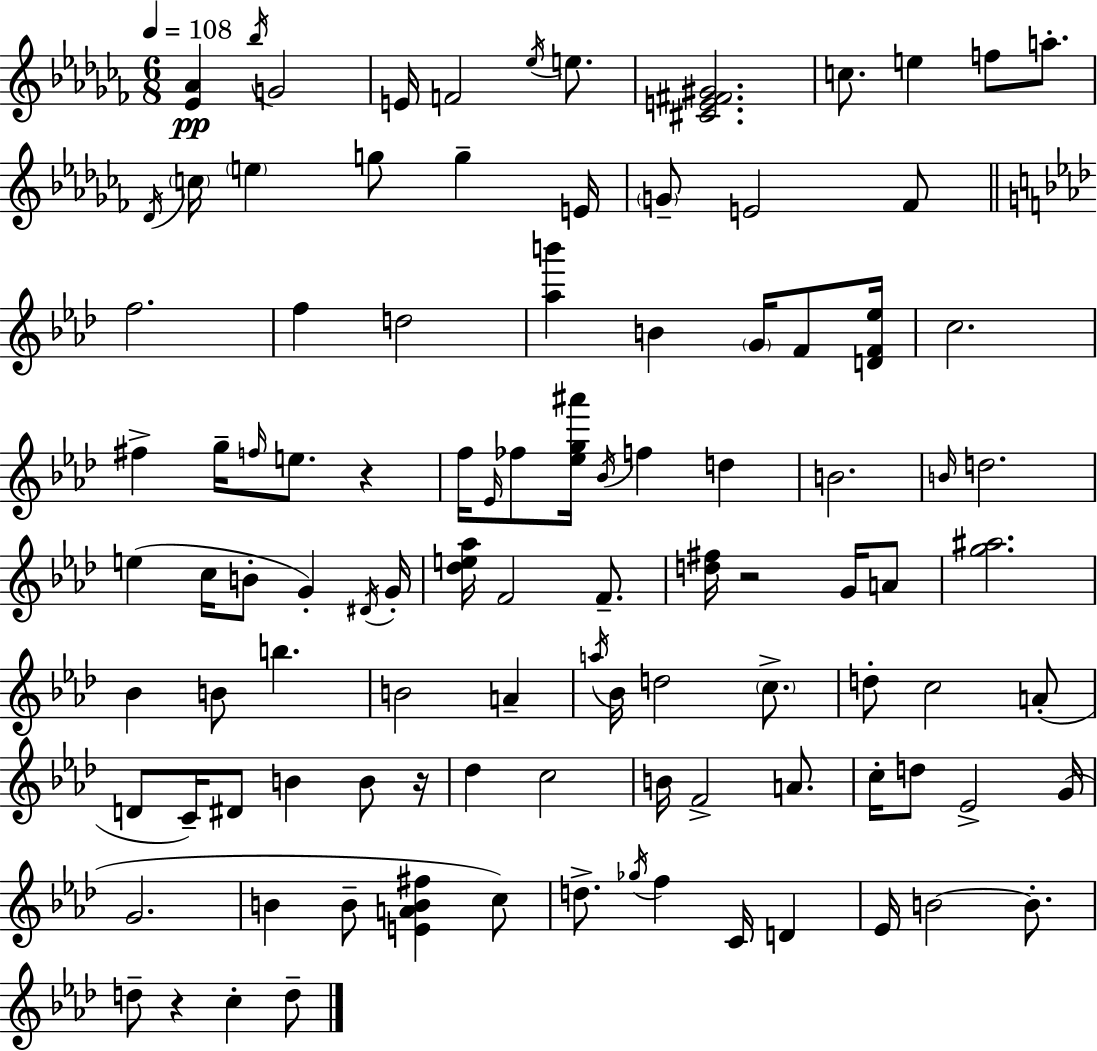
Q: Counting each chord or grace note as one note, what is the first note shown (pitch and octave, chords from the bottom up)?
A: [Eb4,Ab4]